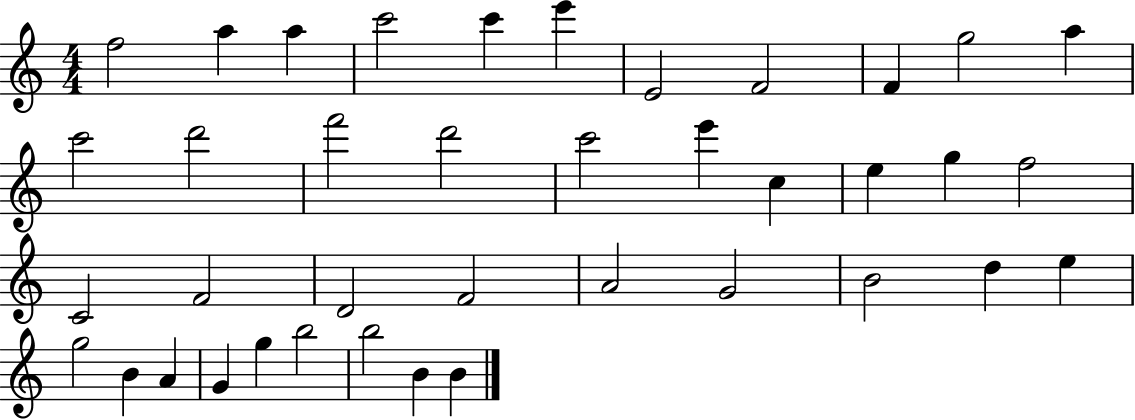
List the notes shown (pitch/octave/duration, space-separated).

F5/h A5/q A5/q C6/h C6/q E6/q E4/h F4/h F4/q G5/h A5/q C6/h D6/h F6/h D6/h C6/h E6/q C5/q E5/q G5/q F5/h C4/h F4/h D4/h F4/h A4/h G4/h B4/h D5/q E5/q G5/h B4/q A4/q G4/q G5/q B5/h B5/h B4/q B4/q